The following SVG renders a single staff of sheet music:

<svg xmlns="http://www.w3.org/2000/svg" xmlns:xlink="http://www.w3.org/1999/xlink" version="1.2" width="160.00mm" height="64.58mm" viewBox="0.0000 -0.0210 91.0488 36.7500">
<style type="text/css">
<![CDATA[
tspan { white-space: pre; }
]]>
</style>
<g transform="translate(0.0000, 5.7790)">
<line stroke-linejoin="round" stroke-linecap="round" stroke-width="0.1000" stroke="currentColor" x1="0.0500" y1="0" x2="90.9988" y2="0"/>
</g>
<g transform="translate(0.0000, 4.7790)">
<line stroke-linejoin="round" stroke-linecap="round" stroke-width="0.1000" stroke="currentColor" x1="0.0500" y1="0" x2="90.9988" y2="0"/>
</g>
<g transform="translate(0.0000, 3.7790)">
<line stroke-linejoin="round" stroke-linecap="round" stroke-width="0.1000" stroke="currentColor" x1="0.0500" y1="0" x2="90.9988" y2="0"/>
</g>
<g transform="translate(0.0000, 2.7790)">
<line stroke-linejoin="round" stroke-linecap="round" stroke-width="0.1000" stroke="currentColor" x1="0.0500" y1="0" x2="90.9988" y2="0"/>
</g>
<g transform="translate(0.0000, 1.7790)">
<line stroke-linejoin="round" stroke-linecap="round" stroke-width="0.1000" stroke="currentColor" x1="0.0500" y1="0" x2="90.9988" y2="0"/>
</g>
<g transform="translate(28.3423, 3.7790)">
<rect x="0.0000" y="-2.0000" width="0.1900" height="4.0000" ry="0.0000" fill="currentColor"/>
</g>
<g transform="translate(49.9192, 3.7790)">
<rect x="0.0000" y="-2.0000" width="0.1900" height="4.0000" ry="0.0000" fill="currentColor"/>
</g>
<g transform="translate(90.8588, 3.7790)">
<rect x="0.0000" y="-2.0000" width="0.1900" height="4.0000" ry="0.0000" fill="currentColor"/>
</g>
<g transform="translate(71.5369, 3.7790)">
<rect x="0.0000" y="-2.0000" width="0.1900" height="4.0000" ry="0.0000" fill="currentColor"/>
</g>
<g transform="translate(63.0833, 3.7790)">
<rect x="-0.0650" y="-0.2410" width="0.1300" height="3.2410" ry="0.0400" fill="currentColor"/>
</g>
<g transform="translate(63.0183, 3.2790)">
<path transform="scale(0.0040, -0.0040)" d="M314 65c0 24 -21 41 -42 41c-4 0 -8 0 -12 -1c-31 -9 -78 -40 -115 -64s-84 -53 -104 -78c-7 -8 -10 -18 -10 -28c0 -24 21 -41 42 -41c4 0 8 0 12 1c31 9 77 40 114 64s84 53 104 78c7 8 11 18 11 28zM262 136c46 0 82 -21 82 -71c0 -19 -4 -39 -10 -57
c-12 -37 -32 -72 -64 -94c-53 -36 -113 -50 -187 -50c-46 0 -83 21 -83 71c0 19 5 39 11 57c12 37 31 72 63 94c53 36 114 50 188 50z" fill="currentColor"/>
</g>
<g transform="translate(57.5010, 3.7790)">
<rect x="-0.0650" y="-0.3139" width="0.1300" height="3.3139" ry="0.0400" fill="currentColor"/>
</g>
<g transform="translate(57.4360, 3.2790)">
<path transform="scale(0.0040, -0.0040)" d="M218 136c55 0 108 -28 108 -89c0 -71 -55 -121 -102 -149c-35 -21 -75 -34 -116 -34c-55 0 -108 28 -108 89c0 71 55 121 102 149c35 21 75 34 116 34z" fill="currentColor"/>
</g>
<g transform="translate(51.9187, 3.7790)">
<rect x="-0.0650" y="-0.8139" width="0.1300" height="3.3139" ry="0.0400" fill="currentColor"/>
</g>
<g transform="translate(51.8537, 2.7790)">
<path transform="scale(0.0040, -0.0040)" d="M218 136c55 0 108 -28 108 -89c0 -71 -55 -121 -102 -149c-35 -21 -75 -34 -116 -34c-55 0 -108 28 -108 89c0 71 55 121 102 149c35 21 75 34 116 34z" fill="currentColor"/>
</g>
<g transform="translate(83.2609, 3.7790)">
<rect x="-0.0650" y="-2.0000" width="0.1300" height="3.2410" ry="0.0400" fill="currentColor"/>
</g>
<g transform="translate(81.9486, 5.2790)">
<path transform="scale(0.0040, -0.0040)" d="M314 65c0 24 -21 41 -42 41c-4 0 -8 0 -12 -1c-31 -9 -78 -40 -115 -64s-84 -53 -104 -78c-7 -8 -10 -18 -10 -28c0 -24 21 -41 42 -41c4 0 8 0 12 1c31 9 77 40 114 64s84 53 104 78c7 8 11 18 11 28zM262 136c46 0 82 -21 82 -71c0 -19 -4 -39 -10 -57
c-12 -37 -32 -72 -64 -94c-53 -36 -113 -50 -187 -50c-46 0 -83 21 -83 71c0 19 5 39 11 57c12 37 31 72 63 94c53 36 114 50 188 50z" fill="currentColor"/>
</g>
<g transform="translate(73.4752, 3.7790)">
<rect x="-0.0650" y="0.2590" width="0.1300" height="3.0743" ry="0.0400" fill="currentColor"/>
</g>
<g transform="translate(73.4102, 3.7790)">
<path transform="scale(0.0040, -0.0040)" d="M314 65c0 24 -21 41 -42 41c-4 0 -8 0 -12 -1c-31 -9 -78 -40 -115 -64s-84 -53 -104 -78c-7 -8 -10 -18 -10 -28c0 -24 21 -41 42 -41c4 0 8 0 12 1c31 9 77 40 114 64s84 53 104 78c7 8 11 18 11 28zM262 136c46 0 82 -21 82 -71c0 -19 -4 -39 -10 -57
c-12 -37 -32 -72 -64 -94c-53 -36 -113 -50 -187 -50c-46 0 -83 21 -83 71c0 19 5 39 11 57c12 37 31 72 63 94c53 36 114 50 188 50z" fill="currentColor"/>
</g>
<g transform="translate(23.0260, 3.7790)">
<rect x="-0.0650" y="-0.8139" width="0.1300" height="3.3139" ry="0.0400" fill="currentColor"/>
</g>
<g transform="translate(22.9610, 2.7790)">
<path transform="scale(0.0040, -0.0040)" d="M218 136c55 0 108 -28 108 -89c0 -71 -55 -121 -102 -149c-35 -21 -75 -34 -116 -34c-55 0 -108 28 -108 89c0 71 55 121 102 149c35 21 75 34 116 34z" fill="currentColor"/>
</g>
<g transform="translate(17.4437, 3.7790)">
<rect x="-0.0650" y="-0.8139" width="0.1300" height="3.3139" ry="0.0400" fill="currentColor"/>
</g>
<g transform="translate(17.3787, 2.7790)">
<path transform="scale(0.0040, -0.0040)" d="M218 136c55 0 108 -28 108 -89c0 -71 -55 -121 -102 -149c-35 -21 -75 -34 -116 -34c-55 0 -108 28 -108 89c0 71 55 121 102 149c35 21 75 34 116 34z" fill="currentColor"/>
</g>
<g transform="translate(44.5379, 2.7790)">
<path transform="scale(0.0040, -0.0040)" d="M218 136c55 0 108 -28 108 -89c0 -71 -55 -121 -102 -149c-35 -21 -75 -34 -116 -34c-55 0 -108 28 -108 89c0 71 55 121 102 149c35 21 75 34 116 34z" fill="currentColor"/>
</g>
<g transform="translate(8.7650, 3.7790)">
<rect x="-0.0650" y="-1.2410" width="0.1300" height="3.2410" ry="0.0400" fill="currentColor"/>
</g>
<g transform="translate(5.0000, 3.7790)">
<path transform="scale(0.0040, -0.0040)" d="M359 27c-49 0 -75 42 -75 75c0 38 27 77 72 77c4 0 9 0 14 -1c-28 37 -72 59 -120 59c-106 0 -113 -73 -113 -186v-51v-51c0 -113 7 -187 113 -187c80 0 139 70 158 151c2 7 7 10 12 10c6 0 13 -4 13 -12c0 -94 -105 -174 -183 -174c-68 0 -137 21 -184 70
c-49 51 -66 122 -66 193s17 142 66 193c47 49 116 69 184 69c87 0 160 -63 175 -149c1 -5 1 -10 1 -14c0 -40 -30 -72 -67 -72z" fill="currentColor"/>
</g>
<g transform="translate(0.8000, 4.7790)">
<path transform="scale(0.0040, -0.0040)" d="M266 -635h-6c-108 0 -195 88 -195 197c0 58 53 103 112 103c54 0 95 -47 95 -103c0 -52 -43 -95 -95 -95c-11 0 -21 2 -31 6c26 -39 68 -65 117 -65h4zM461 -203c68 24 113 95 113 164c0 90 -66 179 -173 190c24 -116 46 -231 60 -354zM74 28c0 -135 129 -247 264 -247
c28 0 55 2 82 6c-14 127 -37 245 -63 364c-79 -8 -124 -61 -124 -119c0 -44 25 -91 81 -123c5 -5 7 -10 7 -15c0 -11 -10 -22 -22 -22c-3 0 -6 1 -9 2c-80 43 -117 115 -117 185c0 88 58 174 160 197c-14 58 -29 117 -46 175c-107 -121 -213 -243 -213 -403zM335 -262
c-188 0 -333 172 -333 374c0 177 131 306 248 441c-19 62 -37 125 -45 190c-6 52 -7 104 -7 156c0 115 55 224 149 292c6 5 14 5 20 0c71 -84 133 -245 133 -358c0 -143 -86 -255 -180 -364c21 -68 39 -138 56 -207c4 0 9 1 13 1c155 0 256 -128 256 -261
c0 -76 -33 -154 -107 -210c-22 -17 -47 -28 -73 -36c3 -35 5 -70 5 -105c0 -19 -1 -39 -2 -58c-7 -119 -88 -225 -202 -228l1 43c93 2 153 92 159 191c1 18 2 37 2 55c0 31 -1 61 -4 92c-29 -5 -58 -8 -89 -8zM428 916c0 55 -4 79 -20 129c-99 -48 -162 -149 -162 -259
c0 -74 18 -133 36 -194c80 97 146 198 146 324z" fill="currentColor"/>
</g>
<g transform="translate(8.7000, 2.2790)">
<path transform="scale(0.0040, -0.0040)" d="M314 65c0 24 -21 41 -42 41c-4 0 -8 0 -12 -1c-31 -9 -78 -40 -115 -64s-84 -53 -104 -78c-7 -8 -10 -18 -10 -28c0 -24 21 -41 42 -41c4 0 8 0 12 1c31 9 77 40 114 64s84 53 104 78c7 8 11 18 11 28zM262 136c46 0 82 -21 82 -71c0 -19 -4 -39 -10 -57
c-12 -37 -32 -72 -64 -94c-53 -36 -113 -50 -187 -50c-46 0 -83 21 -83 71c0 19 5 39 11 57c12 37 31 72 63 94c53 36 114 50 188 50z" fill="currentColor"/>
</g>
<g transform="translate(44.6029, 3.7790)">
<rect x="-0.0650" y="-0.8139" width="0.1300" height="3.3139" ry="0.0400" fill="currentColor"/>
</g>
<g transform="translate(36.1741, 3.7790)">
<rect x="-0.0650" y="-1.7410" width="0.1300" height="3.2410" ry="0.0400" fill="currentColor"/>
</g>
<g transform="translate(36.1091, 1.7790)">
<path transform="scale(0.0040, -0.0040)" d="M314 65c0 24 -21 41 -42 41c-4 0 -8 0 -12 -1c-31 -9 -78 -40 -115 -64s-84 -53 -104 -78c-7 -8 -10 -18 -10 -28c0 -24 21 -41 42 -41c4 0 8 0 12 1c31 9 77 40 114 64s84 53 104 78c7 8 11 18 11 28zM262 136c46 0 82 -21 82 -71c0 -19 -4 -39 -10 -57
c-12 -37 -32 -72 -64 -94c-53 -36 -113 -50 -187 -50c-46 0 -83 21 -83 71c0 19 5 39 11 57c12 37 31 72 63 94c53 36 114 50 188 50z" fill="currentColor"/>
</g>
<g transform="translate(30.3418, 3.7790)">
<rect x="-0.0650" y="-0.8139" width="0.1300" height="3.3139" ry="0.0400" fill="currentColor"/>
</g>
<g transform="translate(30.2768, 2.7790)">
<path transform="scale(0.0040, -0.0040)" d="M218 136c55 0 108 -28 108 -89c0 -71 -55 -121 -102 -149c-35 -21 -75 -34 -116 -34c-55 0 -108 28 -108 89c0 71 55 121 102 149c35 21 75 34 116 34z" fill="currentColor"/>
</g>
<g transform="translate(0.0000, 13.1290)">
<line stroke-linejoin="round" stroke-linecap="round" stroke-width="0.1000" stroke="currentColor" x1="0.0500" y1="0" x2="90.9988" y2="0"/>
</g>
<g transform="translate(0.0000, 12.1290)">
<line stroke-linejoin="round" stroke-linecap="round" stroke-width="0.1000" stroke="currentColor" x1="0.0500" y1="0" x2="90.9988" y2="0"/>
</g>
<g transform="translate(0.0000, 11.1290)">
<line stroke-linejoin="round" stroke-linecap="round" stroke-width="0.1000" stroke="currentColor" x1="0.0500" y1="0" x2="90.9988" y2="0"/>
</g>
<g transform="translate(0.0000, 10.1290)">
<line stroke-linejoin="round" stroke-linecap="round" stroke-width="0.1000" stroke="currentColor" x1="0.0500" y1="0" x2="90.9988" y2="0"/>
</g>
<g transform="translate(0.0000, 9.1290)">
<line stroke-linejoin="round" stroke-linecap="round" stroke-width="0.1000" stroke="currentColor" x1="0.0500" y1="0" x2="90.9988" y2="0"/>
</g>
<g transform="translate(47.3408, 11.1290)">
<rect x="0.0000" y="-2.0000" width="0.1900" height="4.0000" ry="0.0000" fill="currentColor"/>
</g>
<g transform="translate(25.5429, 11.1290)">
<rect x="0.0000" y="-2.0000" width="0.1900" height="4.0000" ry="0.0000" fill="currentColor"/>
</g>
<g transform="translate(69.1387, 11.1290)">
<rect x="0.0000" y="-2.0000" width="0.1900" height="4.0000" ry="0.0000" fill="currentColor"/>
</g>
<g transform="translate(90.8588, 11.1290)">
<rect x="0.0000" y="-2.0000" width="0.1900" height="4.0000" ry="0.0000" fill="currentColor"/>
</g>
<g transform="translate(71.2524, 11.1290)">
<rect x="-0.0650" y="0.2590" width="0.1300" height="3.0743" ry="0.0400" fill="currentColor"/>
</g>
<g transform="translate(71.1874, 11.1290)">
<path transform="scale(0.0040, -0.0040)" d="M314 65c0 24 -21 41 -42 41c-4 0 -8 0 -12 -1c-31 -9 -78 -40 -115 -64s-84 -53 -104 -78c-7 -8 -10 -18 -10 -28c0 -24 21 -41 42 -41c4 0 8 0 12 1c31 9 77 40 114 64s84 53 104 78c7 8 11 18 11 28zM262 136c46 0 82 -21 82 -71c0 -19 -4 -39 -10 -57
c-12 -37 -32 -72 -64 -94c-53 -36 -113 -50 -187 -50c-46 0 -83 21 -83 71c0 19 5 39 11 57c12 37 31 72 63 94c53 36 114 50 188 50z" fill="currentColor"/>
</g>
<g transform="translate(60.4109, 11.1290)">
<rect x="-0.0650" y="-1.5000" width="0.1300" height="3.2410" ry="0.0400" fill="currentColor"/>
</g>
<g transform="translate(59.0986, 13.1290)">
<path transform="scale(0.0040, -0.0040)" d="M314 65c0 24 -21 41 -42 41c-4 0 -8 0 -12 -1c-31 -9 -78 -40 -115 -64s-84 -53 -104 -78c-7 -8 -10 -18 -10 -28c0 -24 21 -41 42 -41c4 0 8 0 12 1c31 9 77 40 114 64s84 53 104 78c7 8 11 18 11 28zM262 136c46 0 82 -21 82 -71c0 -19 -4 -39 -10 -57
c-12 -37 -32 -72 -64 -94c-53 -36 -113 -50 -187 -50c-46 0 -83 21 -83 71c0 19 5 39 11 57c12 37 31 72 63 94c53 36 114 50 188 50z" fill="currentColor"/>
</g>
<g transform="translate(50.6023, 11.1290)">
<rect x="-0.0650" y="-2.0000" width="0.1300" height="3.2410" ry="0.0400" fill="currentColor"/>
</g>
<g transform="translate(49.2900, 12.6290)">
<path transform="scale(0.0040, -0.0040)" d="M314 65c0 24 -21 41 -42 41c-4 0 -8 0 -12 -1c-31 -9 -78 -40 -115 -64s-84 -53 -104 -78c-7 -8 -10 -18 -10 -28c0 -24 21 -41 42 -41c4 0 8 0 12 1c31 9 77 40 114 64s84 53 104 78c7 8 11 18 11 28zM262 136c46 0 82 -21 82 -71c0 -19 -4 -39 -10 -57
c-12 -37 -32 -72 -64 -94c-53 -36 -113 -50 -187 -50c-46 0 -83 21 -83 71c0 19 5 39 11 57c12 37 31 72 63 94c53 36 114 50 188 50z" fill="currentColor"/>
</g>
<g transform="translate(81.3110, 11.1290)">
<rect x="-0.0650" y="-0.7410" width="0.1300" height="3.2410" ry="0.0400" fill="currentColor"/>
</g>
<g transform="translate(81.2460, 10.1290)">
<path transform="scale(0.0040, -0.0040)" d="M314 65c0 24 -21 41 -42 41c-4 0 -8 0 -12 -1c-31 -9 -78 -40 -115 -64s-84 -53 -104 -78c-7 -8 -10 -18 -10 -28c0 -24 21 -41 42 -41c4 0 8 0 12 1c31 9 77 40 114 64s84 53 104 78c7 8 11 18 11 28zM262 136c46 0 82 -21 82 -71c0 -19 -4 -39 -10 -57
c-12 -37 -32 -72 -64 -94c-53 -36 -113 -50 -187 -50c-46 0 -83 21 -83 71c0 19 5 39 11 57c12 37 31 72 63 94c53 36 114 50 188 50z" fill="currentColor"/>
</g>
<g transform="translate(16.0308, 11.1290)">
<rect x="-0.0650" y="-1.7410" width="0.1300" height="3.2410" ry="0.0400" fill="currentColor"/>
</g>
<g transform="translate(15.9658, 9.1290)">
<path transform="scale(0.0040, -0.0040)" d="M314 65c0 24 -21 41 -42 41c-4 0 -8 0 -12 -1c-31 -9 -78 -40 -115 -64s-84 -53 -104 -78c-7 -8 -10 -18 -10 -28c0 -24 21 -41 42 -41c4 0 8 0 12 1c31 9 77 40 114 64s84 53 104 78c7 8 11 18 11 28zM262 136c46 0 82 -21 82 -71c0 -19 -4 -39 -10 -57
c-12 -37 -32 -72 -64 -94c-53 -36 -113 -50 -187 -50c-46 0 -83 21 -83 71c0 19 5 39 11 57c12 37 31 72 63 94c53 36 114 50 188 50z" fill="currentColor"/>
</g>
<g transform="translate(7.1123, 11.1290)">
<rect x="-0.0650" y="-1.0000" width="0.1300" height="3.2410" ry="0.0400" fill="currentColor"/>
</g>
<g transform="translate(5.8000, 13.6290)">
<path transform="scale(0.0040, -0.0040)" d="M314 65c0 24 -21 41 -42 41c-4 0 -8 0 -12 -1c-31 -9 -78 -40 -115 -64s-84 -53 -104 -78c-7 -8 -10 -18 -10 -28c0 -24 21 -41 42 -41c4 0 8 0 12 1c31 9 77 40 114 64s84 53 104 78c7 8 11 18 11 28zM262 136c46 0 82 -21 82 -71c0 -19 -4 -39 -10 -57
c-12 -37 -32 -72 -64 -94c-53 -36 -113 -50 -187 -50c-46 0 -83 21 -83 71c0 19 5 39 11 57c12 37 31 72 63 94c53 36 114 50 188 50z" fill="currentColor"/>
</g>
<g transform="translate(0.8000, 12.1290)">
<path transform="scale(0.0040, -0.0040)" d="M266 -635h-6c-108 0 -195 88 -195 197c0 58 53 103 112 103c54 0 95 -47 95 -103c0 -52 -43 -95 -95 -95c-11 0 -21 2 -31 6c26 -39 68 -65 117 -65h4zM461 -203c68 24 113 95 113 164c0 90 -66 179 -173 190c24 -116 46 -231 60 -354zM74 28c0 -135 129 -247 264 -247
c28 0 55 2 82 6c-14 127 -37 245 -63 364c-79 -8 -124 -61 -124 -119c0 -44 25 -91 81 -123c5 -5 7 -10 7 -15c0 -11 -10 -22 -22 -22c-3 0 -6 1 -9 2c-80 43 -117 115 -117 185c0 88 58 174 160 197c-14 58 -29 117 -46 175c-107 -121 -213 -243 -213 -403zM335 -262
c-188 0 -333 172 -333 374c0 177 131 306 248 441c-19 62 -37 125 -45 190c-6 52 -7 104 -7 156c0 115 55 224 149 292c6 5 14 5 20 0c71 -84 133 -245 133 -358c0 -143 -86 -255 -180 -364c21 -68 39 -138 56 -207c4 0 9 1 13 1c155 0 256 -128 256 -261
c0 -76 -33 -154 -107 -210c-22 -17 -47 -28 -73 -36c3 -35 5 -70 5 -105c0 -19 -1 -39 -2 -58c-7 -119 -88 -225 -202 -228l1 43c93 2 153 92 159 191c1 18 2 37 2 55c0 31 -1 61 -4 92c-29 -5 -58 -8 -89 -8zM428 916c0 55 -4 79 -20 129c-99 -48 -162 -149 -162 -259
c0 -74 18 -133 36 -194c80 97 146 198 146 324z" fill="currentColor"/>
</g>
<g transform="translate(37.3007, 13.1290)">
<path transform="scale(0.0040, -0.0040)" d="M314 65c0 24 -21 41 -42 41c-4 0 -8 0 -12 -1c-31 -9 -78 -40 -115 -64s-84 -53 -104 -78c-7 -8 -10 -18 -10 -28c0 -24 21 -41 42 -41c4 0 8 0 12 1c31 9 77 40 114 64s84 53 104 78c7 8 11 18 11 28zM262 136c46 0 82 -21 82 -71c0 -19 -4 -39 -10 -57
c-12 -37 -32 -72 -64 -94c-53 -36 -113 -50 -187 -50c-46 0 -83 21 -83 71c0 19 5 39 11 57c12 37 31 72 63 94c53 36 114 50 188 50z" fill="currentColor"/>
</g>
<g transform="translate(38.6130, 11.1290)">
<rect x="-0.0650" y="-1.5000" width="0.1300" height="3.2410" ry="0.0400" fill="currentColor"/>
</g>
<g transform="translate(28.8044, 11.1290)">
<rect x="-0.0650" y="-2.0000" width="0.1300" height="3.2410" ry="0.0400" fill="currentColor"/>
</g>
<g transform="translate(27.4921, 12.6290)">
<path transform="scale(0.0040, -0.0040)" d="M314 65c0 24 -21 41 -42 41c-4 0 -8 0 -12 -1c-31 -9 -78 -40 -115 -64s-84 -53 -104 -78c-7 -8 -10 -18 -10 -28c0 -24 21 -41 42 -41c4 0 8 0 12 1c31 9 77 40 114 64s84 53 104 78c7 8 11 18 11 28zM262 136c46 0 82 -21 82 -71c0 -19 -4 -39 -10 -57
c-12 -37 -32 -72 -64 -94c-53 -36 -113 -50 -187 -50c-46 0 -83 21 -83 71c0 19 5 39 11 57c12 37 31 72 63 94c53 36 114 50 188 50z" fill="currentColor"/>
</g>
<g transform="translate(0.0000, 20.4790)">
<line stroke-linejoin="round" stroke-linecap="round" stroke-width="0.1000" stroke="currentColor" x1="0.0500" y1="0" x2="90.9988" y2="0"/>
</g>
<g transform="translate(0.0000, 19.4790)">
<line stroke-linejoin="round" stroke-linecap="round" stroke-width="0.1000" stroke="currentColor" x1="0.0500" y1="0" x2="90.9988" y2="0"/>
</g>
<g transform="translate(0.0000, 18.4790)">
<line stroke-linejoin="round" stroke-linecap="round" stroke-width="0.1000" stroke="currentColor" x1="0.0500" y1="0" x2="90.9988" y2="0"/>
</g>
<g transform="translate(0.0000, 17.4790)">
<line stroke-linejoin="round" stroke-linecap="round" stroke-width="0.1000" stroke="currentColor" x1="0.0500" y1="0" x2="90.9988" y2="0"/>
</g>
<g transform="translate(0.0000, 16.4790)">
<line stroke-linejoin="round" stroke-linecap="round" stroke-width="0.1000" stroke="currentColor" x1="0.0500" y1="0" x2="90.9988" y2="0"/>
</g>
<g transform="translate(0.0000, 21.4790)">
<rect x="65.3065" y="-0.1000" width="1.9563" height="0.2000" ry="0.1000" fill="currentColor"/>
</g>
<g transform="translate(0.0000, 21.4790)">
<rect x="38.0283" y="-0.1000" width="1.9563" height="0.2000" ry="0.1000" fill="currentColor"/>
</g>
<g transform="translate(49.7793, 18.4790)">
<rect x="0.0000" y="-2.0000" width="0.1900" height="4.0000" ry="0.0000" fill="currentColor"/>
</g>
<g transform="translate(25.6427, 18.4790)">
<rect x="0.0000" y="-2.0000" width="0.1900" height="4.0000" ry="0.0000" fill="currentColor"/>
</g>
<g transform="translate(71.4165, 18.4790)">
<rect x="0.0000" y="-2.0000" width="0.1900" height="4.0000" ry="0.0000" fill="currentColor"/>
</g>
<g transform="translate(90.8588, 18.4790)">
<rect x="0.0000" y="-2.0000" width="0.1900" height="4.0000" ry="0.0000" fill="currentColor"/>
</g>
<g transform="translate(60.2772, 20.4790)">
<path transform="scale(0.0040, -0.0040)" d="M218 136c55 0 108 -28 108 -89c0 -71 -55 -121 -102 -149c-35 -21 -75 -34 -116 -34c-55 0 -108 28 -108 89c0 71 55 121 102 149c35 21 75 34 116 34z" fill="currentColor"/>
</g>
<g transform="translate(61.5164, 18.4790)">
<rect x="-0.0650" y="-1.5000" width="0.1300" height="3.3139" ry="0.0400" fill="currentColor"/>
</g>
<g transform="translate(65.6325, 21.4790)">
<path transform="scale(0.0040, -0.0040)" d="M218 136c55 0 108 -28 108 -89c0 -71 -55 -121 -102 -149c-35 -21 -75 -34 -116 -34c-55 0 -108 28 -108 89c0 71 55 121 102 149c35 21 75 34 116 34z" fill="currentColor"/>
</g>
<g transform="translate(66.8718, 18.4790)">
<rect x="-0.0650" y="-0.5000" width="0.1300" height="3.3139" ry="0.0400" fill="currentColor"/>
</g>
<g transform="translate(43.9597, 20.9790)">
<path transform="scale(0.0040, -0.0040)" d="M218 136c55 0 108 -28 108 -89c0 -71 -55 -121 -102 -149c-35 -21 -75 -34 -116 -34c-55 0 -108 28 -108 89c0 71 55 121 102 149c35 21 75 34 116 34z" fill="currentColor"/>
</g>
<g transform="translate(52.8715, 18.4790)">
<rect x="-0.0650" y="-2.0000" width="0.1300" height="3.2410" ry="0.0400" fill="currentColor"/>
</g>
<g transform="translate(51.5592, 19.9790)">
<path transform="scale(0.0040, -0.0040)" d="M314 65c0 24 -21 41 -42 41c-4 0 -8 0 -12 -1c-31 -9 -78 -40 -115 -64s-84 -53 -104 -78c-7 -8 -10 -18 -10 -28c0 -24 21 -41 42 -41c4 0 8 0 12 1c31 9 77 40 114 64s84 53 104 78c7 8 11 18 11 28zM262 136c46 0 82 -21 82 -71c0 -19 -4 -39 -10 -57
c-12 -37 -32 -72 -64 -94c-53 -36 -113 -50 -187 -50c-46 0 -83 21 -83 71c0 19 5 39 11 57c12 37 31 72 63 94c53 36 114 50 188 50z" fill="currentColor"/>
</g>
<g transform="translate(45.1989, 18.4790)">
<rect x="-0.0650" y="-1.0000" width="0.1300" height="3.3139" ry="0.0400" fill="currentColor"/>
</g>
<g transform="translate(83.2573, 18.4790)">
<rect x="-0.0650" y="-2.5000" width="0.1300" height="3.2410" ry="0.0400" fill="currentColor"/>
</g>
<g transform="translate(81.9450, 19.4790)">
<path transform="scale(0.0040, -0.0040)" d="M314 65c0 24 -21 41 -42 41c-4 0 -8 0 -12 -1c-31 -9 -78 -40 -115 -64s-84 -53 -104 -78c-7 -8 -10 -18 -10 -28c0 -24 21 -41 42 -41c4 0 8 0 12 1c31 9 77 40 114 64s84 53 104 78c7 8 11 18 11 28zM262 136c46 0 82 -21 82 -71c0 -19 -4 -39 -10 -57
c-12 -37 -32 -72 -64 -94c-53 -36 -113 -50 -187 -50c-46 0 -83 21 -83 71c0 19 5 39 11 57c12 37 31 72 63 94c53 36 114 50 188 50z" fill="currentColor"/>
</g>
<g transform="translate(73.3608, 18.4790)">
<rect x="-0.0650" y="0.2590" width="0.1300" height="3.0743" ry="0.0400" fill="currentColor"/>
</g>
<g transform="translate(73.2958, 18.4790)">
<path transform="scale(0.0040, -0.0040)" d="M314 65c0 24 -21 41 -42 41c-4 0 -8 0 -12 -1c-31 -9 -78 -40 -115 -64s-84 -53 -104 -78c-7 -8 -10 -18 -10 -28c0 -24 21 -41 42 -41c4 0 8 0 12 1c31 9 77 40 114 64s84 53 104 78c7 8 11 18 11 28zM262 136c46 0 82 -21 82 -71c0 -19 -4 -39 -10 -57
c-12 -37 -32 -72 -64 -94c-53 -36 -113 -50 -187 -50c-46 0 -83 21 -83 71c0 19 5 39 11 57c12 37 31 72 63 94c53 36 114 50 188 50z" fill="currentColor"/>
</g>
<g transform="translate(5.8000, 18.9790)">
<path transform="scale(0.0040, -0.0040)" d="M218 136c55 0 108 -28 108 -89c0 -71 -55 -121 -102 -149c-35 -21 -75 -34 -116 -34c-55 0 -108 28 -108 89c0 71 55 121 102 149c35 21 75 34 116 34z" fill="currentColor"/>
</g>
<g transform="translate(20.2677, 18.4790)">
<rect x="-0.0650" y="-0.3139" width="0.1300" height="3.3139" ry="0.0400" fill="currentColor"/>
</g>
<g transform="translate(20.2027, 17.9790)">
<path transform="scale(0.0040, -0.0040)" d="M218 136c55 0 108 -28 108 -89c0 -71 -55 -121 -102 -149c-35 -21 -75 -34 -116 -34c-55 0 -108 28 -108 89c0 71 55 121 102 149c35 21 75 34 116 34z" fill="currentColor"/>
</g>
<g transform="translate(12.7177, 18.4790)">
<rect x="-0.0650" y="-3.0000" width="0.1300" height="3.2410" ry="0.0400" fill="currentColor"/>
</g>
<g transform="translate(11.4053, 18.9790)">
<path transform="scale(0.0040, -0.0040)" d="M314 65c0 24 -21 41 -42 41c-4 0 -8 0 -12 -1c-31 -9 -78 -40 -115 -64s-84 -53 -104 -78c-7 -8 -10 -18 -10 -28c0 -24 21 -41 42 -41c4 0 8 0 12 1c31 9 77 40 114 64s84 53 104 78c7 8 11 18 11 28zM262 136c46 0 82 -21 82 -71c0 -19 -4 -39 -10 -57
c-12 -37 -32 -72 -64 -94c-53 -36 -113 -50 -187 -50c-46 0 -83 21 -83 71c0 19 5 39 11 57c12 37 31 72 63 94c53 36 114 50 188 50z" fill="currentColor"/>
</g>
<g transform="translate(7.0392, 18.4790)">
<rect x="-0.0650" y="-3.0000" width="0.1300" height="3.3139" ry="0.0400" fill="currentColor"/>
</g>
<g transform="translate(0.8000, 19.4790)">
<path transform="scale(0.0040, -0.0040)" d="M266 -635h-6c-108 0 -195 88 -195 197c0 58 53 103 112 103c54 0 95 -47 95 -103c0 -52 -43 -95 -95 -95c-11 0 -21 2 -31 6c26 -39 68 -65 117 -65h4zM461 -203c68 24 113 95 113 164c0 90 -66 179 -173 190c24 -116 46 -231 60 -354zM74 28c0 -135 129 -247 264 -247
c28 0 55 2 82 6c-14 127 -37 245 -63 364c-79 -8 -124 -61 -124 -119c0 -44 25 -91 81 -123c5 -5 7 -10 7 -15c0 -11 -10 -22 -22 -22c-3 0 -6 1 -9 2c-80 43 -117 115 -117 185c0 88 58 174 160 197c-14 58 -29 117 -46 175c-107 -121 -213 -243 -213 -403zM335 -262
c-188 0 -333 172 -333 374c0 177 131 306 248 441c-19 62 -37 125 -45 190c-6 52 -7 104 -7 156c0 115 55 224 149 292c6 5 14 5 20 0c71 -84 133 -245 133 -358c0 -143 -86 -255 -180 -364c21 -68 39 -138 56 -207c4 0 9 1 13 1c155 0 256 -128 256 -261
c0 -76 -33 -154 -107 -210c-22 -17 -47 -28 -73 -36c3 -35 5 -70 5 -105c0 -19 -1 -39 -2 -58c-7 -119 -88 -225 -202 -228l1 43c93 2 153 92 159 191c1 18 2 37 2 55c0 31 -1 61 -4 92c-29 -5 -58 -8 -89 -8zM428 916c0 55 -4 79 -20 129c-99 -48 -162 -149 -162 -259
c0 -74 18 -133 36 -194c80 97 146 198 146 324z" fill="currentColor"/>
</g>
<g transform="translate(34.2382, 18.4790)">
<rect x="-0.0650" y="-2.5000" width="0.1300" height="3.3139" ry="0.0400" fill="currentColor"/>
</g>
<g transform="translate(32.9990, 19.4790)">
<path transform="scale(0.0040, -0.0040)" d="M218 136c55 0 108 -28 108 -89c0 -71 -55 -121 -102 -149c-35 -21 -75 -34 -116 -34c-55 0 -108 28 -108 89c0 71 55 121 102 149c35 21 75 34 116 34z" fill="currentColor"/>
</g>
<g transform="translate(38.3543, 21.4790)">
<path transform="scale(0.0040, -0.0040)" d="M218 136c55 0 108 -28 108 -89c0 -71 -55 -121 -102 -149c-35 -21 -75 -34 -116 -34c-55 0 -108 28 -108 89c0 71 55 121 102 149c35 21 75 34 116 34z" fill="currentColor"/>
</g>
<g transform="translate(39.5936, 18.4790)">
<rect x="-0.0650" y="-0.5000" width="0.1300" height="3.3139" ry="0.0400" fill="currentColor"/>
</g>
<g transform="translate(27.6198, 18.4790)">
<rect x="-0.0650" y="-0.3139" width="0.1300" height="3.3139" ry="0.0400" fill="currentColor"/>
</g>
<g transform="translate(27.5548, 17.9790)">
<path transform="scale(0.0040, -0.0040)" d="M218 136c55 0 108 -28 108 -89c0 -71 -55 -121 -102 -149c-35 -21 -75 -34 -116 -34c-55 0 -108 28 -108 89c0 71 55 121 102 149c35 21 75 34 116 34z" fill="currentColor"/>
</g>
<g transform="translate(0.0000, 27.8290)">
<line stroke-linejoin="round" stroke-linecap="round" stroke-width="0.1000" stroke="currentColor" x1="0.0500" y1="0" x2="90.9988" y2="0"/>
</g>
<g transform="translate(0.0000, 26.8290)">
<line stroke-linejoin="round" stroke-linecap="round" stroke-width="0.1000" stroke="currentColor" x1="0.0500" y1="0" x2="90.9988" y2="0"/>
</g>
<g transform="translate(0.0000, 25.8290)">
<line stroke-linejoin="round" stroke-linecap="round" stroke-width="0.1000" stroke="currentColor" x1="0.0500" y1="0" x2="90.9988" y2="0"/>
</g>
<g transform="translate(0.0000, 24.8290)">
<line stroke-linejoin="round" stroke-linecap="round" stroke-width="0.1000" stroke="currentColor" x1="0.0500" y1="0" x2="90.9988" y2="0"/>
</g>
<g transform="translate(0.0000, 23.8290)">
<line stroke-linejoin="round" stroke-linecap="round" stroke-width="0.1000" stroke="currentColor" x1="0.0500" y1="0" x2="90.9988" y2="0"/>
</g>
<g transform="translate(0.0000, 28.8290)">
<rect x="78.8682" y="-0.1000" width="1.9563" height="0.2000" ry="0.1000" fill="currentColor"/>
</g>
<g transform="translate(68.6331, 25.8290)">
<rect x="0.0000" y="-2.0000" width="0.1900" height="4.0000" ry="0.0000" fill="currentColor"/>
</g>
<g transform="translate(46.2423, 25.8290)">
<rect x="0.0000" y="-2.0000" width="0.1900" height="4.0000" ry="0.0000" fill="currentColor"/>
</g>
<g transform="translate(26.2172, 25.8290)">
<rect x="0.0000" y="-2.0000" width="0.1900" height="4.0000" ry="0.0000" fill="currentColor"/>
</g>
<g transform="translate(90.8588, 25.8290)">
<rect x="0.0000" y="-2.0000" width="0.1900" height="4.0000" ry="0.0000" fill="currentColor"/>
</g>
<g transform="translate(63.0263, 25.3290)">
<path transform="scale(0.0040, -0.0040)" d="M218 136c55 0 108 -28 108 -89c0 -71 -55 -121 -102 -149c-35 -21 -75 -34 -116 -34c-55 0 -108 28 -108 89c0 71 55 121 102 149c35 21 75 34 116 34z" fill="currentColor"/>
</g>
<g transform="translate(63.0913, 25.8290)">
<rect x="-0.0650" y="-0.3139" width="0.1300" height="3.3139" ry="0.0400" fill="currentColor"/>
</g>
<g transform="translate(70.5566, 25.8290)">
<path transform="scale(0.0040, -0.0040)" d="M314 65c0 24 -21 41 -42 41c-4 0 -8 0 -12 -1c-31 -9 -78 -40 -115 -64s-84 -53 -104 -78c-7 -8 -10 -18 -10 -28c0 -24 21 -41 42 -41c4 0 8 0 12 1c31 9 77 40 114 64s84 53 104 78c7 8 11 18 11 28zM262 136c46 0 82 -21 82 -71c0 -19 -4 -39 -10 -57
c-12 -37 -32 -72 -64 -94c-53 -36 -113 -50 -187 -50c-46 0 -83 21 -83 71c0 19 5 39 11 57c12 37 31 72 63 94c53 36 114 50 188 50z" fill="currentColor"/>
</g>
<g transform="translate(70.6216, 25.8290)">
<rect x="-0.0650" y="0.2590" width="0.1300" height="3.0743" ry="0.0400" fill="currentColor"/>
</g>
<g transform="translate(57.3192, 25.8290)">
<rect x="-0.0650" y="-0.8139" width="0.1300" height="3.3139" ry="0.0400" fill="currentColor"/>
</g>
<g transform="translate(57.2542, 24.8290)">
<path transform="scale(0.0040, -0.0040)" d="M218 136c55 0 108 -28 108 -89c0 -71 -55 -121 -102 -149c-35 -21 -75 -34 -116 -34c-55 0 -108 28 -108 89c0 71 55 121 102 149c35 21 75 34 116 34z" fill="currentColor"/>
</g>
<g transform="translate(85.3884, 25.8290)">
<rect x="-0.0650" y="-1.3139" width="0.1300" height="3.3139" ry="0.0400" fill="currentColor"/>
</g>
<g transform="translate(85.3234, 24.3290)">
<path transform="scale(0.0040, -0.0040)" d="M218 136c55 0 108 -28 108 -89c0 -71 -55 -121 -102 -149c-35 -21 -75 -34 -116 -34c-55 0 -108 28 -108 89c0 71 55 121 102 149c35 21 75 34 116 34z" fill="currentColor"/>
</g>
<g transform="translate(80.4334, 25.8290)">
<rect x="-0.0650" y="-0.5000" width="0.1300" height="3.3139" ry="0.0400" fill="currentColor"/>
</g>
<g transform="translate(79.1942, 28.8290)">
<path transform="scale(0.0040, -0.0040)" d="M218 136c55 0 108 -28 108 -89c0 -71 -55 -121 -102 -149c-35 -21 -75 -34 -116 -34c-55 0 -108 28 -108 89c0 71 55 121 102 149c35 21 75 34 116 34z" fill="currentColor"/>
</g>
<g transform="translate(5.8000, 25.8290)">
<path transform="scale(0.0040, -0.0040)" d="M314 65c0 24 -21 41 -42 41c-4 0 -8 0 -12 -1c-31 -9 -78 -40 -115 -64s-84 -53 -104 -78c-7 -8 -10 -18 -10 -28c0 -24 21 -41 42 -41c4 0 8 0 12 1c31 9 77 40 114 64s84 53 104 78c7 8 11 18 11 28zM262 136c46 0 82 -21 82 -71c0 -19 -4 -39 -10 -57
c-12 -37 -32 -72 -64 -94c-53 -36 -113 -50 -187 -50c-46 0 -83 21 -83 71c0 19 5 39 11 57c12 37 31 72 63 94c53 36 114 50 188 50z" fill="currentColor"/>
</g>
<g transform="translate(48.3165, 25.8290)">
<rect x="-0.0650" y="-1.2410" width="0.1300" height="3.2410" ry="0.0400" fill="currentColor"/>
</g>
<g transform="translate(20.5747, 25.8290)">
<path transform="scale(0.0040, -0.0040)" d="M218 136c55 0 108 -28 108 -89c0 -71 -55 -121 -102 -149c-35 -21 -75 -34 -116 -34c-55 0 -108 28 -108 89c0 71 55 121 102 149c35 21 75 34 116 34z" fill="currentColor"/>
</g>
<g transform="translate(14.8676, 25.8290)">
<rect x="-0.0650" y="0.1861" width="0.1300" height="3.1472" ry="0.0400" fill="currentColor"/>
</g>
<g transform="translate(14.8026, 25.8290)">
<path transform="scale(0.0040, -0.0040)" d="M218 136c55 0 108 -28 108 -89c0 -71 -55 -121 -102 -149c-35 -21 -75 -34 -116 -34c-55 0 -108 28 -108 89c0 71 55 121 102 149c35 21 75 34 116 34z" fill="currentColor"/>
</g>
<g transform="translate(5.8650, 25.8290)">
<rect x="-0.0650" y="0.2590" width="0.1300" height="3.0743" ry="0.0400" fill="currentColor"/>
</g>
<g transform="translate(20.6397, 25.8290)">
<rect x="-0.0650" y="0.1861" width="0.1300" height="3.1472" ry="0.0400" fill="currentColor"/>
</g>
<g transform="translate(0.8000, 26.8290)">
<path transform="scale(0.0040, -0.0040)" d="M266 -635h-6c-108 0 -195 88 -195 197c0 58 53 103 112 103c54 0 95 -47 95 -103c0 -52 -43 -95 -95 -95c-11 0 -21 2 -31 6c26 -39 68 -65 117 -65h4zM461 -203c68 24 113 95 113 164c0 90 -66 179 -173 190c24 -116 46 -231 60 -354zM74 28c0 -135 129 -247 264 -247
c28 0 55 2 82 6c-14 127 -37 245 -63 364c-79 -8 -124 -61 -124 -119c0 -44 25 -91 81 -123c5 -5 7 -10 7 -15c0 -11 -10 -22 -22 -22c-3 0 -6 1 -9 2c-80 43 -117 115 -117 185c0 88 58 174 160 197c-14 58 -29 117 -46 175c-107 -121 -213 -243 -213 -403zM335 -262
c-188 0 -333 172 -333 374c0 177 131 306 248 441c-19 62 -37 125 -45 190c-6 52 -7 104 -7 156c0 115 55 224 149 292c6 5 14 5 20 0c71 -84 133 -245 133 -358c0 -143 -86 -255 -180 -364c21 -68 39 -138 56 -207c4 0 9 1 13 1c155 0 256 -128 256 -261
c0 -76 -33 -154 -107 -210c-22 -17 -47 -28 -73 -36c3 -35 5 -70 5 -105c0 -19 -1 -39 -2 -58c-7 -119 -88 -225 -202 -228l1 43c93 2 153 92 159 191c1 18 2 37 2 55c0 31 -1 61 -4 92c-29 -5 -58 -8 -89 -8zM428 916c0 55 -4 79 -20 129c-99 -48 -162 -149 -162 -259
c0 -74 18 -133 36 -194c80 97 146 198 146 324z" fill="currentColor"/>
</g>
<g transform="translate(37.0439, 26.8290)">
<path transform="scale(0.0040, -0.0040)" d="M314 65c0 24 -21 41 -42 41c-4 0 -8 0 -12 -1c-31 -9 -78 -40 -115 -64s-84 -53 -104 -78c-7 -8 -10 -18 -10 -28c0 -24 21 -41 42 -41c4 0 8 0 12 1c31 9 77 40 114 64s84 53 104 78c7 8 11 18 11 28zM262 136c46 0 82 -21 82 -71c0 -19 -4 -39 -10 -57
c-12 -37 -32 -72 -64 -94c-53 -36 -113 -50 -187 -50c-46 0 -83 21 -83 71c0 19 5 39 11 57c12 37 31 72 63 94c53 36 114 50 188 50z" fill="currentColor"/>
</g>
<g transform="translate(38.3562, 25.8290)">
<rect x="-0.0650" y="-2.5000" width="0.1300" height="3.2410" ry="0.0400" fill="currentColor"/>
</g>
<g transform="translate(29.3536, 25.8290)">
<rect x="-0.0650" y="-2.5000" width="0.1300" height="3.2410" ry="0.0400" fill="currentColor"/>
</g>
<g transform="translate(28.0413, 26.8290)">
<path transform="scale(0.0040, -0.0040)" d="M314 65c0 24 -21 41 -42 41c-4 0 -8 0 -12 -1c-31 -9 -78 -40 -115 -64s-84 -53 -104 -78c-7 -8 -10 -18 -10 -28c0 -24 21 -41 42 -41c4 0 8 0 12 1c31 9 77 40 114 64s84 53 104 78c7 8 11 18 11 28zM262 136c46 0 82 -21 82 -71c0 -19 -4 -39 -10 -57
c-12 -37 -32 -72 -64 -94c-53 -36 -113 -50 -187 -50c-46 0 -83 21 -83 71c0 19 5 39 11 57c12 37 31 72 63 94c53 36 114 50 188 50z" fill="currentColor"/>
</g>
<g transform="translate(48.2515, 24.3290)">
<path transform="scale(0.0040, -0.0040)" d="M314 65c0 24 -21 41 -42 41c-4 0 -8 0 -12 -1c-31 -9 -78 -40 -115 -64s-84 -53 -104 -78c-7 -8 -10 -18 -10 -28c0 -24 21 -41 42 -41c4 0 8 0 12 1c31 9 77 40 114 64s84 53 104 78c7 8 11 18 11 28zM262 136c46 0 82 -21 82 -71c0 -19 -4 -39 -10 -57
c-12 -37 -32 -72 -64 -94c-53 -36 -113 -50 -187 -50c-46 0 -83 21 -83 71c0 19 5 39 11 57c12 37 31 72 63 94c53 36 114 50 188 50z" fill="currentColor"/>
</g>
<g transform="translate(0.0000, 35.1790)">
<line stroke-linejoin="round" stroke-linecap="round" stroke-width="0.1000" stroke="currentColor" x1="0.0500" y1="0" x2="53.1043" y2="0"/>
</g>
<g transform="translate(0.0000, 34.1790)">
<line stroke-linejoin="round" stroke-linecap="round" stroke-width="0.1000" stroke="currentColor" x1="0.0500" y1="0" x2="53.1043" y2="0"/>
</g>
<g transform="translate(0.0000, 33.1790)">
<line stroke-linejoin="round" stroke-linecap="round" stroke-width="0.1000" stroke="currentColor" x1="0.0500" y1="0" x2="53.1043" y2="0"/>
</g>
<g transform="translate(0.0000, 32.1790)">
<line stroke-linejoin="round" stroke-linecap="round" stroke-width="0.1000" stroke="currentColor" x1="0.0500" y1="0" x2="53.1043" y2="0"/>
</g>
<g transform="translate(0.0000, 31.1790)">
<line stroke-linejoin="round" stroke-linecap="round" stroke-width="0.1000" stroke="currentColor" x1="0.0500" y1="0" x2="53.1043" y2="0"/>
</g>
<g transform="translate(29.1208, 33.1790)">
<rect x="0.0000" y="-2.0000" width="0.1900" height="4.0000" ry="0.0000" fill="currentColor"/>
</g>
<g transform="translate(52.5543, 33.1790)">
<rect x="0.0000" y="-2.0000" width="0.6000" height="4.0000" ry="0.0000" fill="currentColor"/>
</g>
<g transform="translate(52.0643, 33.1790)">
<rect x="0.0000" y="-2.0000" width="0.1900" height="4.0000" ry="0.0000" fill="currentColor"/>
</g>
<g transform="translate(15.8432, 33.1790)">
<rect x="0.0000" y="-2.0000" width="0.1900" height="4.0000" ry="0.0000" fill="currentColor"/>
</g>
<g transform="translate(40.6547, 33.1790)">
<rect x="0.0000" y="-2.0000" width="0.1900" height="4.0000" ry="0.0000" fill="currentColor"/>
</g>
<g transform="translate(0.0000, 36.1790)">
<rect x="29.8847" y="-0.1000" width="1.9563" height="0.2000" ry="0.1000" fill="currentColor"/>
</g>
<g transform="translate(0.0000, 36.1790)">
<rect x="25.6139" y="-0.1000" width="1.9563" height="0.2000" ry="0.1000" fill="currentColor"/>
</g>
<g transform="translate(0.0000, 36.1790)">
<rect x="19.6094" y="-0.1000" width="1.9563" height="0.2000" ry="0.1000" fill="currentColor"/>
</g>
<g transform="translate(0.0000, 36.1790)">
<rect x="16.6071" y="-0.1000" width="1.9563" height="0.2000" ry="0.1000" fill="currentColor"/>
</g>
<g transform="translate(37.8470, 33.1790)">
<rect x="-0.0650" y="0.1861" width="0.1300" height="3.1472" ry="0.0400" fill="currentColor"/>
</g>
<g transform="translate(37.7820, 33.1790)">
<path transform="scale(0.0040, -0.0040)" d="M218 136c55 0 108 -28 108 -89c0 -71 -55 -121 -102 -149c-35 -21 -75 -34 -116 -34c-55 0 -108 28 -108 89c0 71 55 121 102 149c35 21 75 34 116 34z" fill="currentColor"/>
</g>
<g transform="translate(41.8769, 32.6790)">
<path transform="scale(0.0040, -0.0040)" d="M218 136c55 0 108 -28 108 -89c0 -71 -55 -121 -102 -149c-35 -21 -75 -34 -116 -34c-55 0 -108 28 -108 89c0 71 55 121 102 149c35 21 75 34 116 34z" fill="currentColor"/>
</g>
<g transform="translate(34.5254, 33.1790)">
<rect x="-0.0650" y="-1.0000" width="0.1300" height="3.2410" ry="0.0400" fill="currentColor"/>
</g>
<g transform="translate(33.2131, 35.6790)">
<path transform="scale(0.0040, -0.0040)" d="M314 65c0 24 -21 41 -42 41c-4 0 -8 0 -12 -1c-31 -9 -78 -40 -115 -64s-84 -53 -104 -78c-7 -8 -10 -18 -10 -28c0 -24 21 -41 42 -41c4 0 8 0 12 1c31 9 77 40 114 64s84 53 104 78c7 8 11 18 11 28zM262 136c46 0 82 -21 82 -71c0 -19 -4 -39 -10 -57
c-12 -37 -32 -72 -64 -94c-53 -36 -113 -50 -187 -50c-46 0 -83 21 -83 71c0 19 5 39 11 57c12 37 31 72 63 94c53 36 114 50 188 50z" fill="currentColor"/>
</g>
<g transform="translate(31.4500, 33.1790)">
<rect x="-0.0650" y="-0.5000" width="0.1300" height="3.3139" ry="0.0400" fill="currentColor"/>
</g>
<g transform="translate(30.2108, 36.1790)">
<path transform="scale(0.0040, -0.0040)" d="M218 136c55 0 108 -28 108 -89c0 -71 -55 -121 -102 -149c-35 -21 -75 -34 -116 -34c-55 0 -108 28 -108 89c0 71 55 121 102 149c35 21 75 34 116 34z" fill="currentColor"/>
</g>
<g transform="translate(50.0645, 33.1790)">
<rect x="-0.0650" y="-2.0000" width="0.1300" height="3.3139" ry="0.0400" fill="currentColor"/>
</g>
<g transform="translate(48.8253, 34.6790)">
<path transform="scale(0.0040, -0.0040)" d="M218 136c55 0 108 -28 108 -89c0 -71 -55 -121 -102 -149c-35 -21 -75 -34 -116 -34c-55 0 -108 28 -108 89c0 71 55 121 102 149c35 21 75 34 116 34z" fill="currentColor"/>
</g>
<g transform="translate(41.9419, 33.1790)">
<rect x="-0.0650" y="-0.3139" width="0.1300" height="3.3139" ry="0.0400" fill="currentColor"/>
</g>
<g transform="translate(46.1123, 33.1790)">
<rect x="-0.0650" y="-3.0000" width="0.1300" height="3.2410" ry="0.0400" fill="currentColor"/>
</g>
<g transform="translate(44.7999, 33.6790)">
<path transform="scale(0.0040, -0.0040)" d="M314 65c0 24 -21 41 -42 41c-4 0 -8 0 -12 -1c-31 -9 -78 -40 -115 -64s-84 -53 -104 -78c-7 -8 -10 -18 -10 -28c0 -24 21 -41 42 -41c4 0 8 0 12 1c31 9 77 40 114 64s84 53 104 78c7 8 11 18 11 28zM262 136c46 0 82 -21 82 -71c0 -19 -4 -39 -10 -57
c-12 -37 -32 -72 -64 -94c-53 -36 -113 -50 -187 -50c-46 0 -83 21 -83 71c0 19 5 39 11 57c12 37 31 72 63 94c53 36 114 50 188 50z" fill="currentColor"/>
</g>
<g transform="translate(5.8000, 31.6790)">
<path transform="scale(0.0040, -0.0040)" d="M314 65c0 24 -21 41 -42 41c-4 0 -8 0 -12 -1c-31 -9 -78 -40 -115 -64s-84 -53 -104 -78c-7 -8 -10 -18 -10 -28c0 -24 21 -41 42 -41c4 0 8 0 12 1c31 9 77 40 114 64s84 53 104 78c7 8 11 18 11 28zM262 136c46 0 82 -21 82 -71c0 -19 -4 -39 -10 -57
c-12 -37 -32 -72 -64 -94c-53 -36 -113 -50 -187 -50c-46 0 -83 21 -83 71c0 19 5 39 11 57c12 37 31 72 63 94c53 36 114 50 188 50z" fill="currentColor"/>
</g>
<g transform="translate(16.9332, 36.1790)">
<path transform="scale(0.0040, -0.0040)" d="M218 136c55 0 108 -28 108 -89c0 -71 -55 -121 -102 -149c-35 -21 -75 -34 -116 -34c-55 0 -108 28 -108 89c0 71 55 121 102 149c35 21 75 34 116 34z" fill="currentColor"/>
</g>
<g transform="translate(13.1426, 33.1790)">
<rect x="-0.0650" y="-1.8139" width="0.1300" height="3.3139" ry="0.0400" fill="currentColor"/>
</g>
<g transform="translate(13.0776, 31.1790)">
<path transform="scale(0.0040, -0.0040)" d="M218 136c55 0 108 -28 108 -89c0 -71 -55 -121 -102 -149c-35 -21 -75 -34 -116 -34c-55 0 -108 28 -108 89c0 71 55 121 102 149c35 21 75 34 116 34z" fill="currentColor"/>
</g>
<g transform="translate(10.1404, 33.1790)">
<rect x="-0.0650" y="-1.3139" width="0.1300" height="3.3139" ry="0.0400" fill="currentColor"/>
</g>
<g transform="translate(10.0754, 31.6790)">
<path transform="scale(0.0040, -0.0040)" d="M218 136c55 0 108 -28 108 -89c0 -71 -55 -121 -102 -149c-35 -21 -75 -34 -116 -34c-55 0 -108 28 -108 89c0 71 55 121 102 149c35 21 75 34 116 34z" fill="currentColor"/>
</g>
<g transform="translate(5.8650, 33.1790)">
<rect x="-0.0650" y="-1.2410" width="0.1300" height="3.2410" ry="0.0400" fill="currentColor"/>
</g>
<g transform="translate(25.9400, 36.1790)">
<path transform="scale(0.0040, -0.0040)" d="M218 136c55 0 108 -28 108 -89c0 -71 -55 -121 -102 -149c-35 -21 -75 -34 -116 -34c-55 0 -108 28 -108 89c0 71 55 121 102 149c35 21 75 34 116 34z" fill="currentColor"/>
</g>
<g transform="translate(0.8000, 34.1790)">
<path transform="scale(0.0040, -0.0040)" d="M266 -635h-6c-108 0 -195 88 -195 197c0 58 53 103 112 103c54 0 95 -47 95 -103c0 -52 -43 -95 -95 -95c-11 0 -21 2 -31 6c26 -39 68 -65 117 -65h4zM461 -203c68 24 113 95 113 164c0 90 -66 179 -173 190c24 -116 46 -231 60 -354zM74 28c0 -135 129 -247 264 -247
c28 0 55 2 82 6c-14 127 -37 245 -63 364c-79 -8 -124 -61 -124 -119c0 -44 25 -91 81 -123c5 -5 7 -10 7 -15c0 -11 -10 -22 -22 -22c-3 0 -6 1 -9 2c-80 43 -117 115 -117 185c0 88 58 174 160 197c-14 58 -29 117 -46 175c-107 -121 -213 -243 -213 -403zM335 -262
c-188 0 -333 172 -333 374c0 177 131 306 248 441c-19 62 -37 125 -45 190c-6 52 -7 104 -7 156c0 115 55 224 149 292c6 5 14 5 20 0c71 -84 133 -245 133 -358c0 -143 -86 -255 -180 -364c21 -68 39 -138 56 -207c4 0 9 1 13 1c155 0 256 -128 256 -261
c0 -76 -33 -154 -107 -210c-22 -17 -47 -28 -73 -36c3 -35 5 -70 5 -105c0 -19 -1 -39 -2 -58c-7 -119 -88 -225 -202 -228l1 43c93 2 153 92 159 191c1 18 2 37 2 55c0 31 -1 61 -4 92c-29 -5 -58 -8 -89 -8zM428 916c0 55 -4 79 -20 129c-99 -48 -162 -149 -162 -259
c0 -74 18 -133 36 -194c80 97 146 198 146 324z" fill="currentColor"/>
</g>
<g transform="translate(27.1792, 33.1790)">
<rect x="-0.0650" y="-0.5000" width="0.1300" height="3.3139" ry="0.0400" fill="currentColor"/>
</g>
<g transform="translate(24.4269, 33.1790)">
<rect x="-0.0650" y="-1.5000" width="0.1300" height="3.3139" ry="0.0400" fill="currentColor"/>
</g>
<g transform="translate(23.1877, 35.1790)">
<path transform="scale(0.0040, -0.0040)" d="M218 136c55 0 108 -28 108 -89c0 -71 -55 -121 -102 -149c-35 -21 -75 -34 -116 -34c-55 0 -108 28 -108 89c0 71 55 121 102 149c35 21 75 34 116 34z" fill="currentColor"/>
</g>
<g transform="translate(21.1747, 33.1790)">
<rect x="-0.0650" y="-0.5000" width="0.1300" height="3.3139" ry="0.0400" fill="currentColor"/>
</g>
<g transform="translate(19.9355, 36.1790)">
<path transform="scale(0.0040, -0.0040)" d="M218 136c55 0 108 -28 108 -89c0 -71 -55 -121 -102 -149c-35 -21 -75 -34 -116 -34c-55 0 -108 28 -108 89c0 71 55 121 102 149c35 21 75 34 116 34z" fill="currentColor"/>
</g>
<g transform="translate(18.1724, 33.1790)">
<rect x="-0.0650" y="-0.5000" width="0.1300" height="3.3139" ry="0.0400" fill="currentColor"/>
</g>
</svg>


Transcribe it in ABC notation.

X:1
T:
M:C
L:1/8
K:C
e4 d2 d2 | d2 f4 d2 | d2 c2 c4 | B4 F4 |
D4 f4 | F4 E4 | F4 E4 | B4 d4 |
A2 A4 c2 | c2 G2 C2 D2 | F4 E2 C2 | B4 G4 |
B4 B2 B2 | G4 G4 | e4 d2 c2 | B4 C2 e2 |
e4 e2 f2 | C2 C2 E2 C2 | C2 D4 B2 | c2 A4 F2 |]